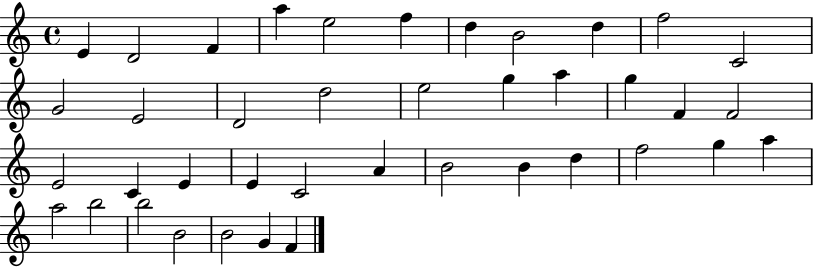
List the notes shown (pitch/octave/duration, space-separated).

E4/q D4/h F4/q A5/q E5/h F5/q D5/q B4/h D5/q F5/h C4/h G4/h E4/h D4/h D5/h E5/h G5/q A5/q G5/q F4/q F4/h E4/h C4/q E4/q E4/q C4/h A4/q B4/h B4/q D5/q F5/h G5/q A5/q A5/h B5/h B5/h B4/h B4/h G4/q F4/q